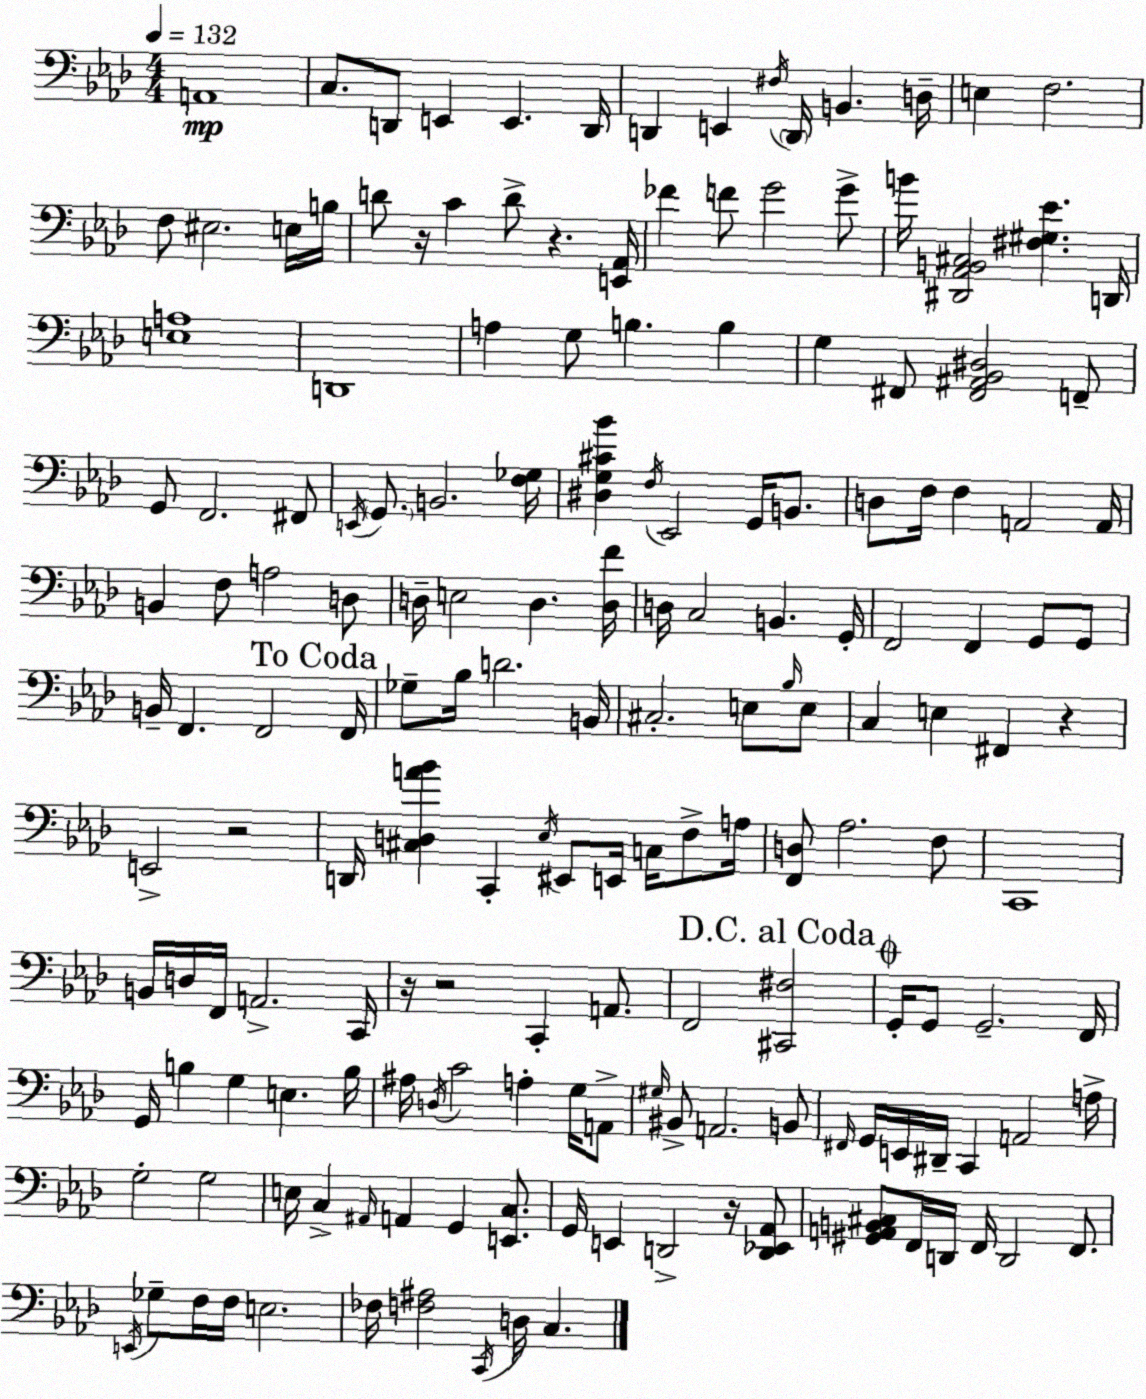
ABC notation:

X:1
T:
M:4/4
L:1/8
Q:1/4=132
K:Fm clef=bass
!mp!=A,,8 | C,3/2 =D,, =E,,2 =E,,3 =D,,/2 | =D,,2 =E,,2 {/^F,/2} =D,,/2 =B,,3 !tenuto!=D,/2 | =E,2 F,6 |
F, ^E,6 =E,/2 =B,/2 | =D z/2 C2 !accent!=D z3 [=E,,A,,]/2 | _F2 =F G4 !accent!G | =B/2 [^D,,A,,=B,,^C,]4 [^F,^G,E]3 =D,,/2 |
[=E,=A,]8 | =D,,8 | =A,2 G, =B,3 =B,2 | G,2 ^F,, [^F,,^A,,B,,^D,]4 !tenuto!=F,, |
G,, F,,6 ^F,, | {/=E,,/2} G,,3/2 =B,,6 [F,_G,]/2 | [^D,G,^CB]2 {/F,/2} E,,4 G,,/2 =B,,3/2 | =D, F,/2 F,2 =A,,4 =A,,/2 |
=B,,2 F, =A,4 =D, | !tenuto!=D,/2 =E,4 =D,3 [=D,F]/2 | =D,/2 C,4 =B,,3 .G,,/2 | F,,4 F,,2 G,, G,, |
!tenuto!=B,,/2 F,,3 F,,4 F,,/2 "^To Coda"| !tenuto!_G, B,/2 =D6 =B,,/2 | .^C,6 =E, {B,/2} =E, | C,2 =E,2 ^F,,2 z2 |
!accent!=E,,4 z4 | =D,,/2 [^C,=D,=AB]2 .=C,,2 {/E,/2} ^E,, =E,,/2 =C,/2 !accent!F, =A,/2 | [F,,=D,] A,6 F, | C,,8 |
=B,,/2 =D,/2 F,,/2 !accent!=A,,6 C,,/2 | z/2 z4 .C,,2 =A,,3/2 | F,,4 [^C,,^F,]4 "^D.C. al Coda"| !coda!.G,,/2 G,, !tenuto!G,,6 F,,/2 |
G,,/2 =B,2 G,2 =E,3 =B,/2 | ^A,/2 {/=D,/2} C4 .=A,2 G,/2 !accent!=A,, | {^G,/2} !accent!^B,, =A,,6 =B,, | {^F,,/2} G,,/2 =E,,/2 !tenuto!^D,,/2 C,,2 =A,,4 !accent!=A,/2 |
.G,4 G,4 | =E,/2 !accent!C,2 {^A,,/2} =A,,2 G,,2 [=E,,C,]3/2 | G,,/2 =E,,2 !accent!=D,,4 z/2 [=D,,_E,,A,,] | [^G,,=A,,=B,,^C,] F,,/2 =D,,/2 F,,/2 =D,,4 F,,3/2 |
{/=E,,/2} !tenuto!_G, F,/2 F,/2 =E,6 | _F,/2 [=F,^A,]4 {/C,,/2} =D,/2 C,3 |]